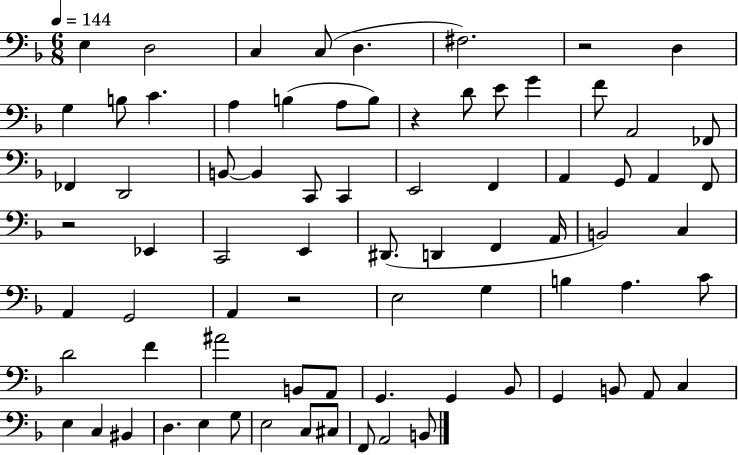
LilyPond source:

{
  \clef bass
  \numericTimeSignature
  \time 6/8
  \key f \major
  \tempo 4 = 144
  e4 d2 | c4 c8( d4. | fis2.) | r2 d4 | \break g4 b8 c'4. | a4 b4( a8 b8) | r4 d'8 e'8 g'4 | f'8 a,2 fes,8 | \break fes,4 d,2 | b,8~ b,4 c,8 c,4 | e,2 f,4 | a,4 g,8 a,4 f,8 | \break r2 ees,4 | c,2 e,4 | dis,8.( d,4 f,4 a,16 | b,2) c4 | \break a,4 g,2 | a,4 r2 | e2 g4 | b4 a4. c'8 | \break d'2 f'4 | ais'2 b,8 a,8 | g,4. g,4 bes,8 | g,4 b,8 a,8 c4 | \break e4 c4 bis,4 | d4. e4 g8 | e2 c8 cis8 | f,8 a,2 b,8 | \break \bar "|."
}